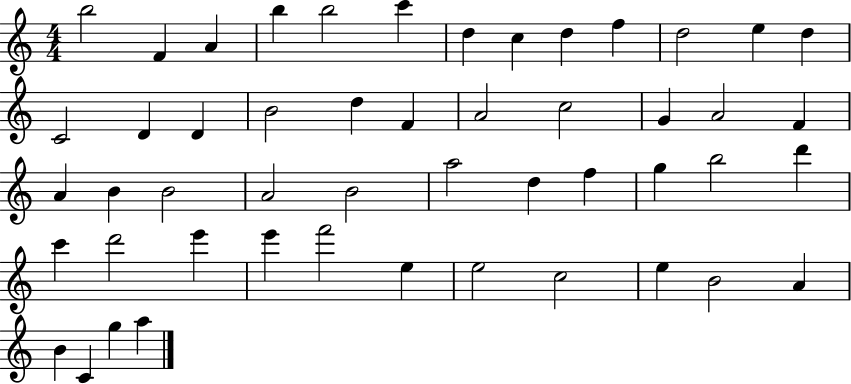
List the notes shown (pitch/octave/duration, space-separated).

B5/h F4/q A4/q B5/q B5/h C6/q D5/q C5/q D5/q F5/q D5/h E5/q D5/q C4/h D4/q D4/q B4/h D5/q F4/q A4/h C5/h G4/q A4/h F4/q A4/q B4/q B4/h A4/h B4/h A5/h D5/q F5/q G5/q B5/h D6/q C6/q D6/h E6/q E6/q F6/h E5/q E5/h C5/h E5/q B4/h A4/q B4/q C4/q G5/q A5/q